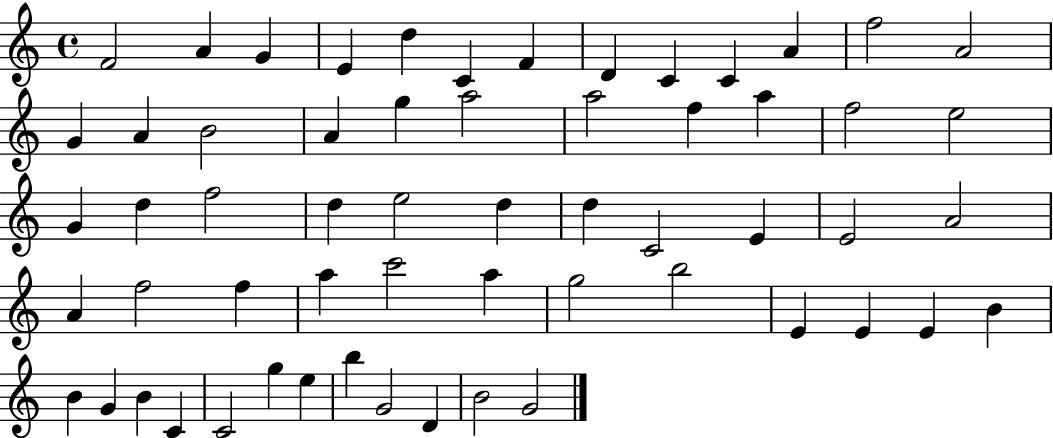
{
  \clef treble
  \time 4/4
  \defaultTimeSignature
  \key c \major
  f'2 a'4 g'4 | e'4 d''4 c'4 f'4 | d'4 c'4 c'4 a'4 | f''2 a'2 | \break g'4 a'4 b'2 | a'4 g''4 a''2 | a''2 f''4 a''4 | f''2 e''2 | \break g'4 d''4 f''2 | d''4 e''2 d''4 | d''4 c'2 e'4 | e'2 a'2 | \break a'4 f''2 f''4 | a''4 c'''2 a''4 | g''2 b''2 | e'4 e'4 e'4 b'4 | \break b'4 g'4 b'4 c'4 | c'2 g''4 e''4 | b''4 g'2 d'4 | b'2 g'2 | \break \bar "|."
}